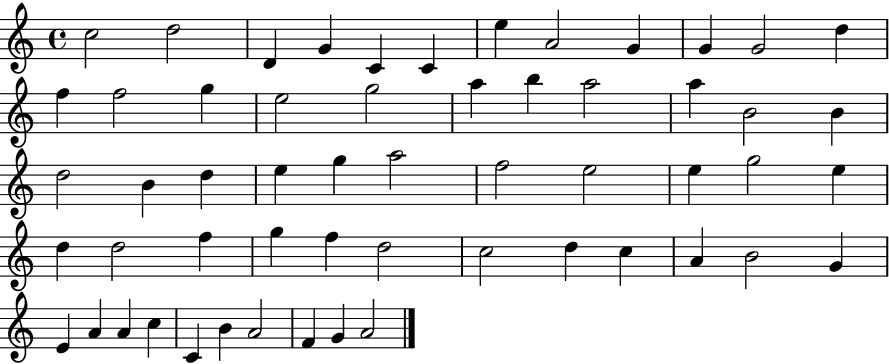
C5/h D5/h D4/q G4/q C4/q C4/q E5/q A4/h G4/q G4/q G4/h D5/q F5/q F5/h G5/q E5/h G5/h A5/q B5/q A5/h A5/q B4/h B4/q D5/h B4/q D5/q E5/q G5/q A5/h F5/h E5/h E5/q G5/h E5/q D5/q D5/h F5/q G5/q F5/q D5/h C5/h D5/q C5/q A4/q B4/h G4/q E4/q A4/q A4/q C5/q C4/q B4/q A4/h F4/q G4/q A4/h